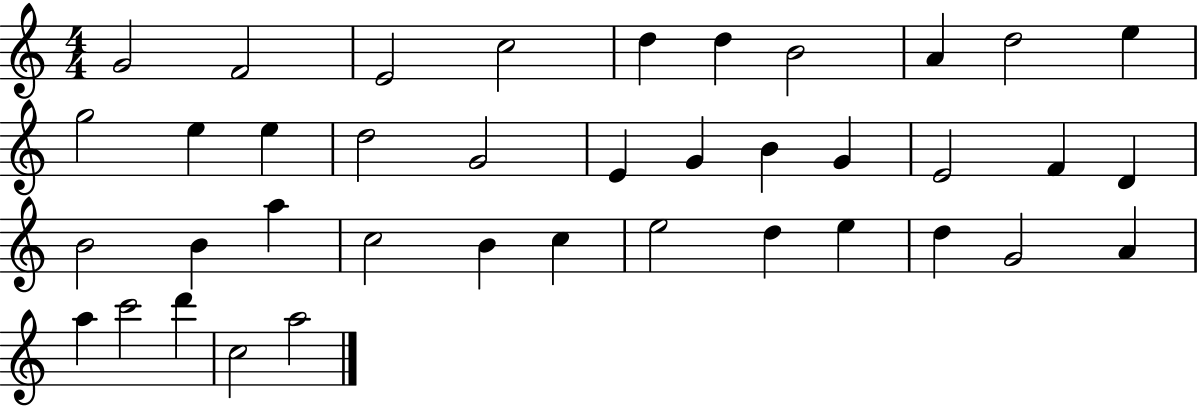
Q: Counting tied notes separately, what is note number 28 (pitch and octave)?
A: C5